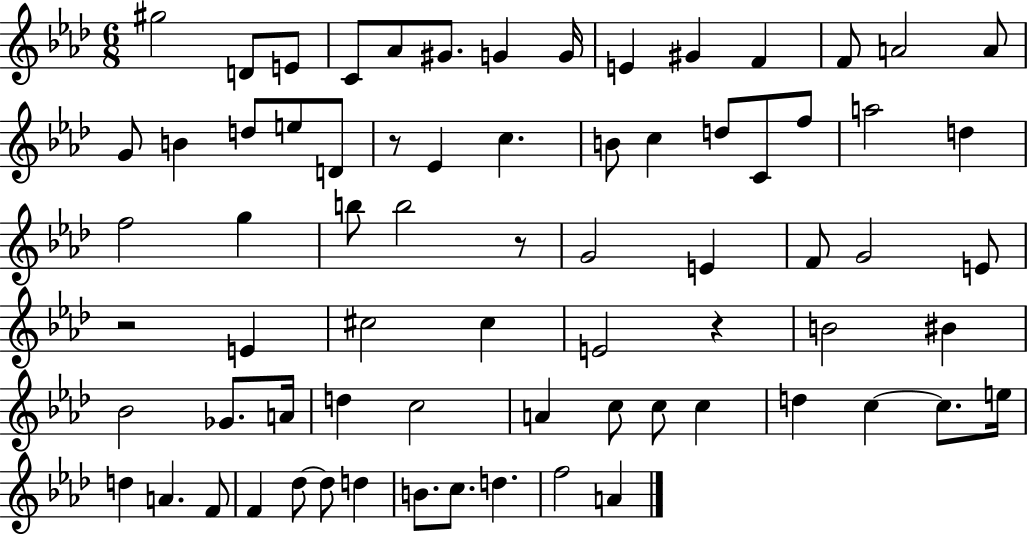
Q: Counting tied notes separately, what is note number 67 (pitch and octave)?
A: F5